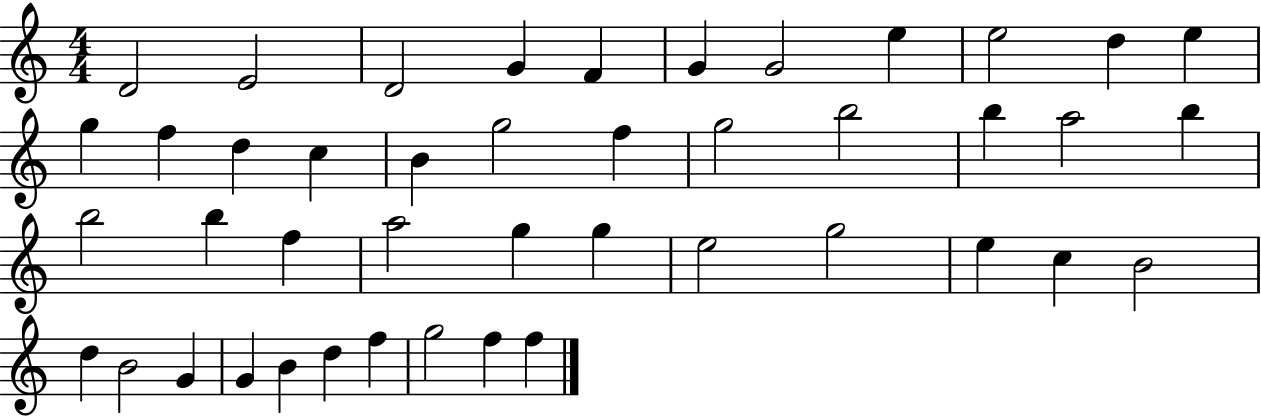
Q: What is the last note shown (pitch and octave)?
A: F5